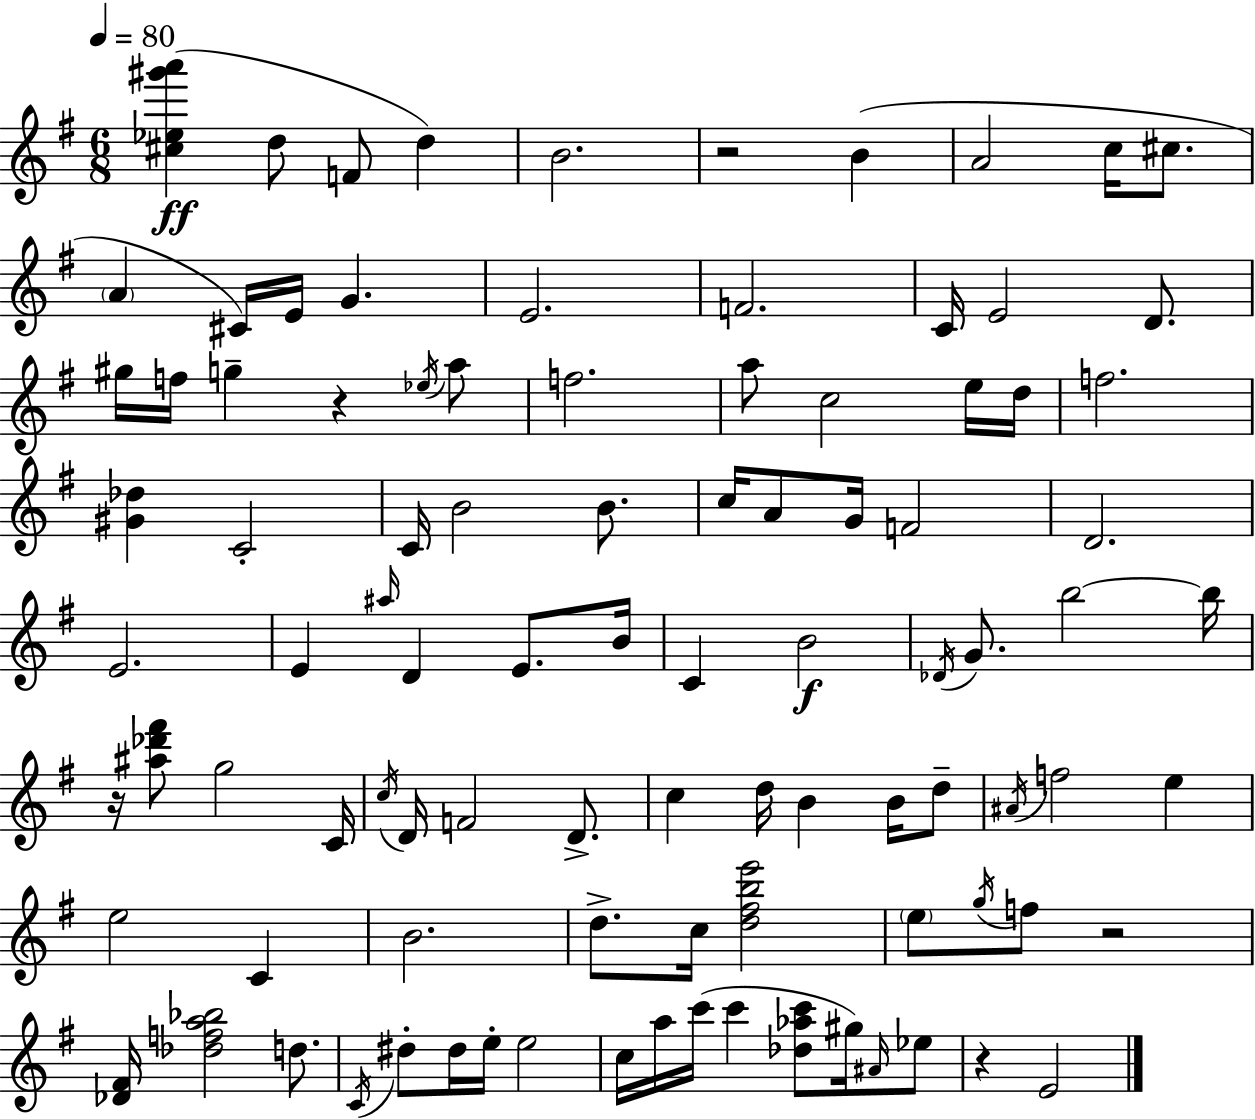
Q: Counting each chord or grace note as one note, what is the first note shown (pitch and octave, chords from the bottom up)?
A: [C#5,Eb5,G#6,A6]